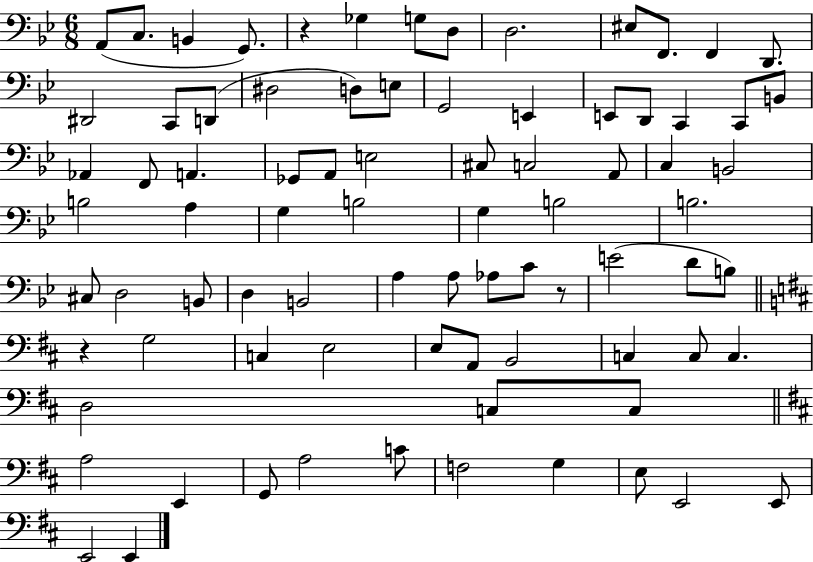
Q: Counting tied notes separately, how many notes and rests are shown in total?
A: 82